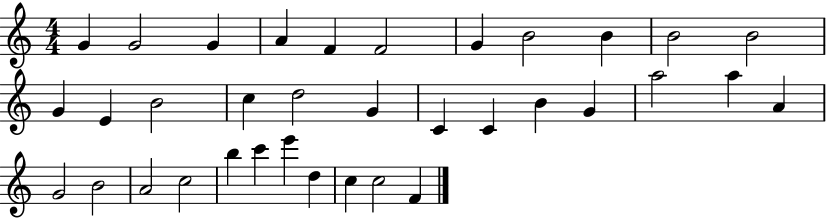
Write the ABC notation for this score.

X:1
T:
M:4/4
L:1/8
K:C
G2 G4 G2 | A2 F2 F4 | G2 B4 B2 | B4 B4 |
G2 E2 B4 | c2 d4 G2 | C2 C2 B2 G2 | a4 a2 A2 |
G4 B4 | A4 c4 | b2 c'2 e'2 d2 | c2 c4 F2 |]